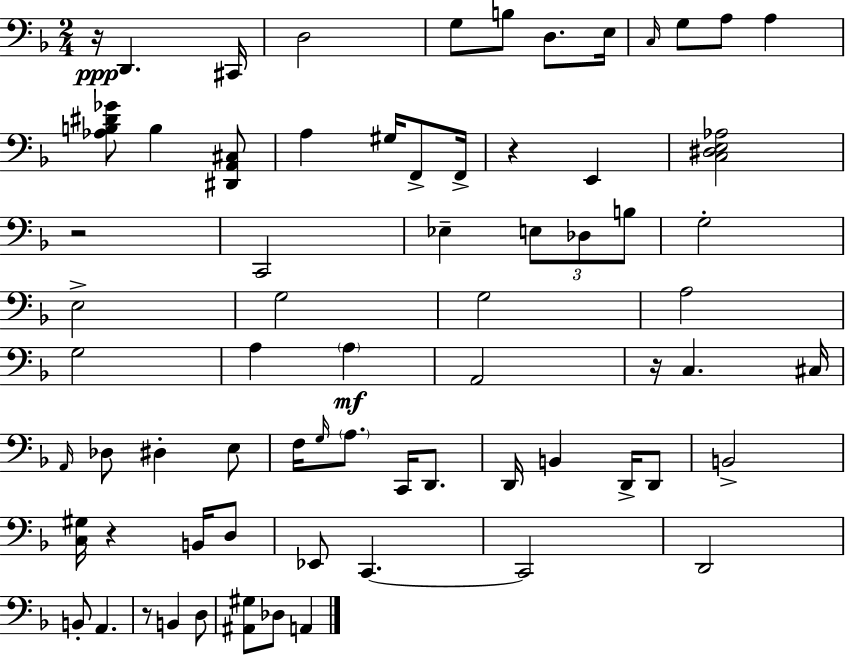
{
  \clef bass
  \numericTimeSignature
  \time 2/4
  \key f \major
  r16\ppp d,4. cis,16 | d2 | g8 b8 d8. e16 | \grace { c16 } g8 a8 a4 | \break <aes b dis' ges'>8 b4 <dis, a, cis>8 | a4 gis16 f,8-> f,16-> | r4 e,4 | <c dis e aes>2 | \break r2 | c,2 | ees4-- \tuplet 3/2 { e8 des8 b8 } | g2-. | \break e2-> | g2 | g2 | a2 | \break g2 | a4 \parenthesize a4\mf | a,2 | r16 c4. cis16 | \break \grace { a,16 } des8 dis4-. e8 | f16 \grace { g16 } \parenthesize a8. c,16 d,8. | d,16 b,4 d,16-> d,8 | b,2-> | \break <c gis>16 r4 b,16 d8 | ees,8 c,4.~ | c,2 | d,2 | \break b,8-. a,4. | r8 b,4 d8 | <ais, gis>8 des8 a,4 | \bar "|."
}